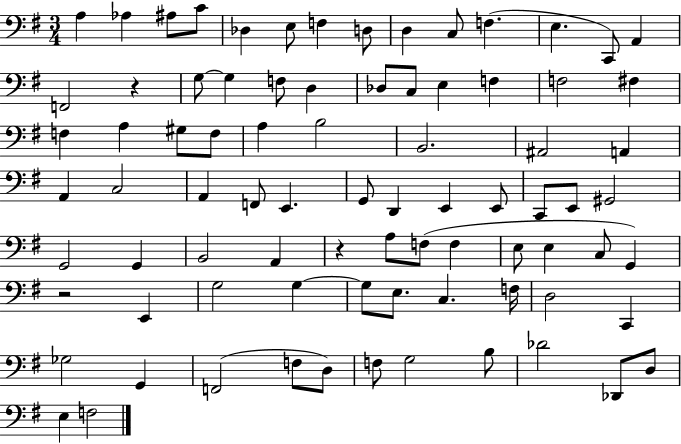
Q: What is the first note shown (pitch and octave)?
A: A3